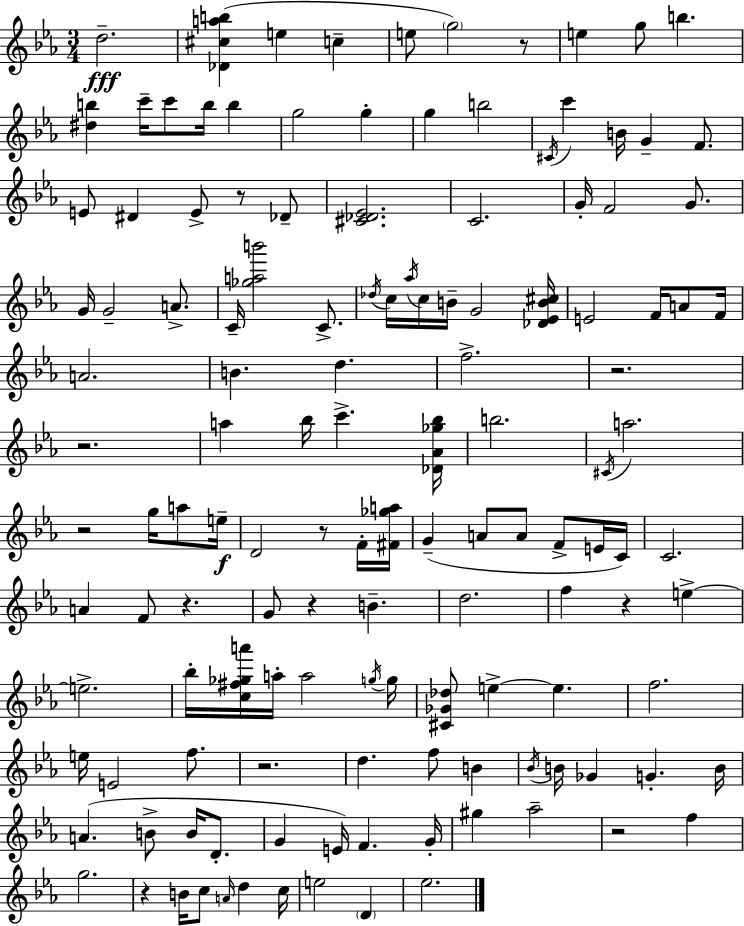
{
  \clef treble
  \numericTimeSignature
  \time 3/4
  \key ees \major
  d''2.--\fff | <des' cis'' a'' b''>4( e''4 c''4-- | e''8 \parenthesize g''2) r8 | e''4 g''8 b''4. | \break <dis'' b''>4 c'''16-- c'''8 b''16 b''4 | g''2 g''4-. | g''4 b''2 | \acciaccatura { cis'16 } c'''4 b'16 g'4-- f'8. | \break e'8 dis'4 e'8-> r8 des'8-- | <cis' des' ees'>2. | c'2. | g'16-. f'2 g'8. | \break g'16 g'2-- a'8.-> | c'16-- <ges'' a'' b'''>2 c'8.-> | \acciaccatura { des''16 } c''16 \acciaccatura { aes''16 } c''16 b'16-- g'2 <des' ees' b' cis''>16 | e'2 f'16 a'8 f'16 | \break a'2. | b'4. d''4. | f''2.-> | r2. | \break r2. | a''4 bes''16 c'''4.-> <des' aes' ges'' bes''>16 | b''2. | \acciaccatura { cis'16 } a''2. | \break r2 g''16 a''8 e''16--\f | d'2 r8 f'16-. <fis' ges'' a''>16 | g'4--( a'8 a'8 f'8-> e'16 c'16) | c'2. | \break a'4 f'8 r4. | g'8 r4 b'4.-- | d''2. | f''4 r4 e''4->~ | \break e''2.-> | bes''16-. <c'' fis'' ges'' a'''>16 a''16-. a''2 \acciaccatura { g''16 } g''16 | <cis' ges' des''>8 e''4->~ e''4. | f''2. | \break e''16 e'2 f''8. | r2. | d''4. f''8 b'4 | \acciaccatura { bes'16 } b'16 ges'4 g'4.-. b'16 | \break a'4.( b'8-> b'16 d'8.-. | g'4 e'16) f'4. g'16-. | gis''4 aes''2-- | r2 f''4 | \break g''2. | r4 b'16 c''8 \grace { a'16 } d''4 c''16 | e''2 \parenthesize d'4 | ees''2. | \break \bar "|."
}